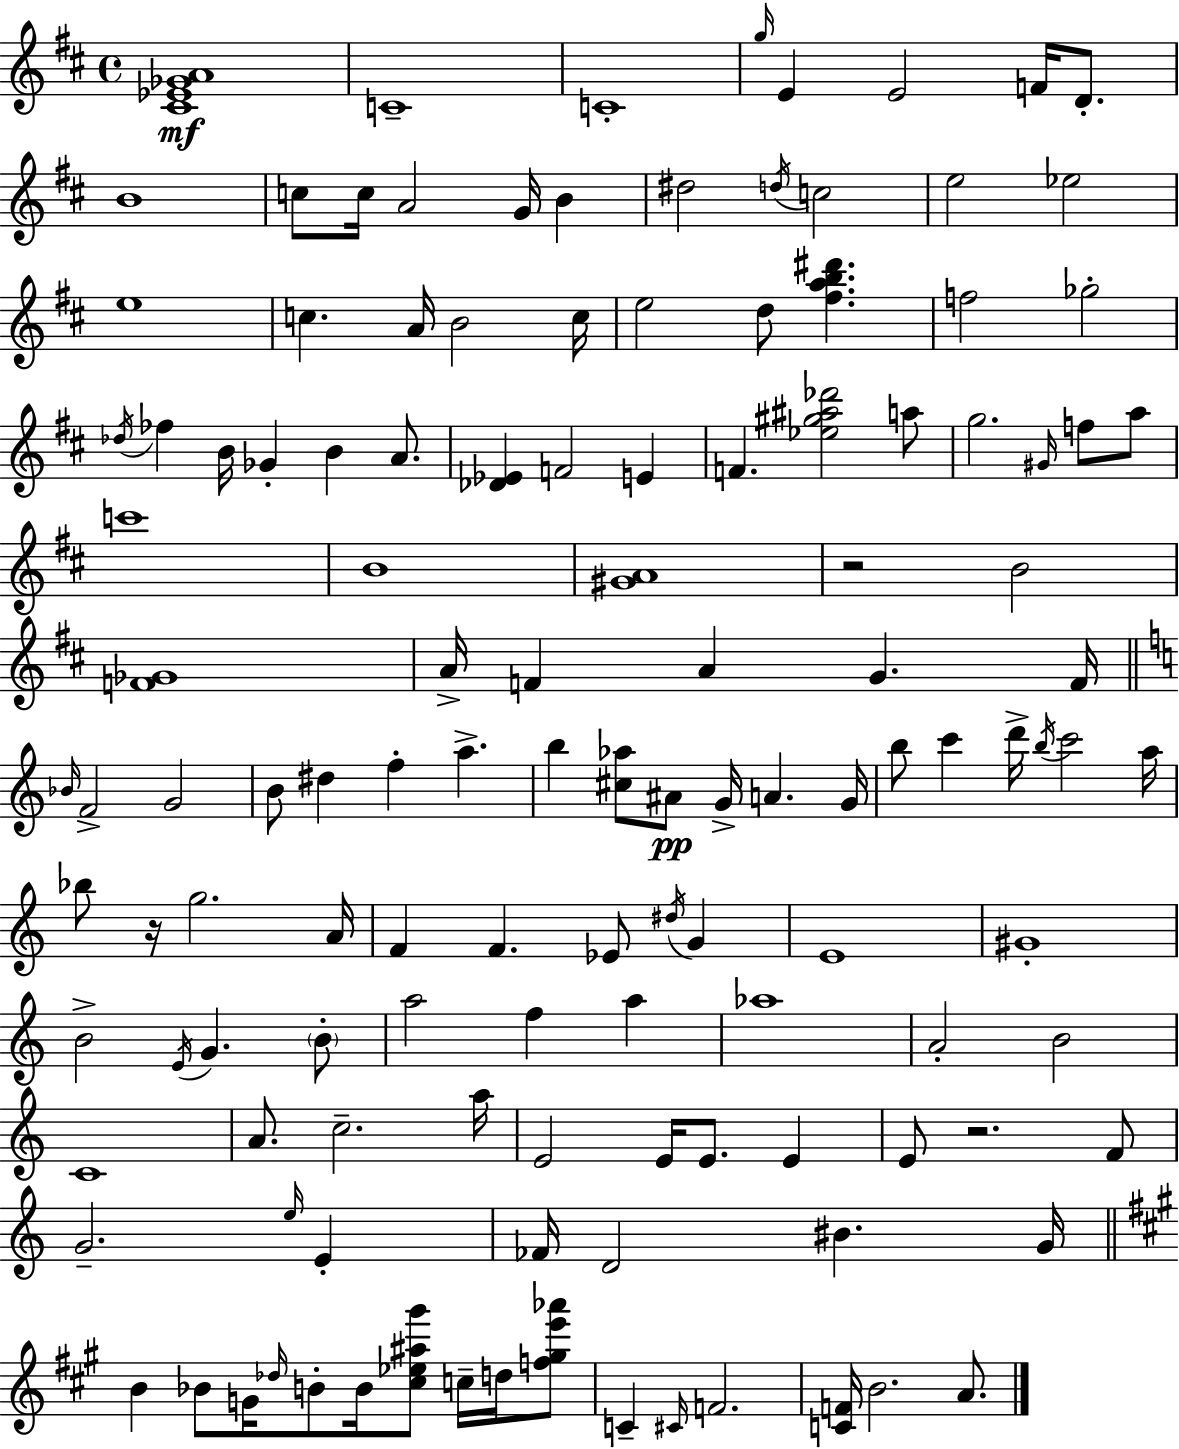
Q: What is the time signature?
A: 4/4